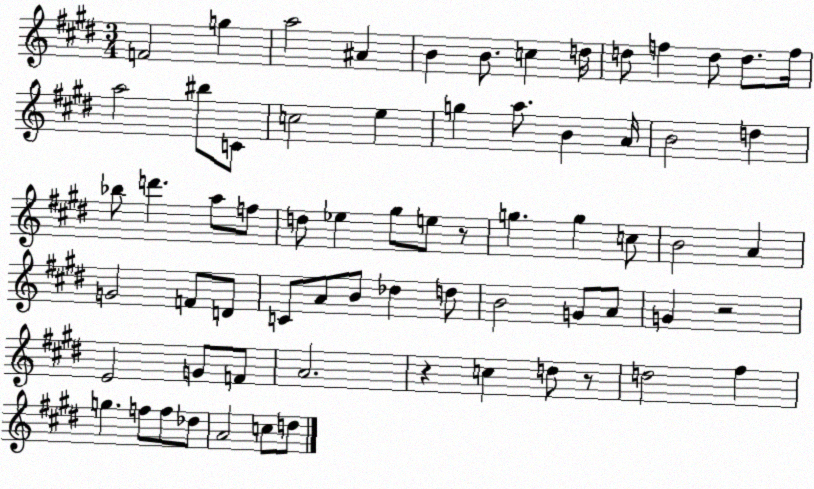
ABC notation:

X:1
T:
M:3/4
L:1/8
K:E
=F4 =g2 | a4 ^A2 | B2 B3/2 =c2 =d/2 | =d =f2 =d =d3/2 =f/2 |
a4 ^b =C | =c4 e2 | =g2 a3/2 B2 A/2 | B4 =d2 |
_b =d'3 a =f | =d _e2 g =e z | =g3 =g2 =c | B4 A2 |
=G4 =F =D | =C A B _d2 =d | B4 =G A | =G2 z4 |
E4 =G =F | A6 | z2 =c2 =d z | =d4 f2 |
=g3 =f =f _d | A4 =c =d |]